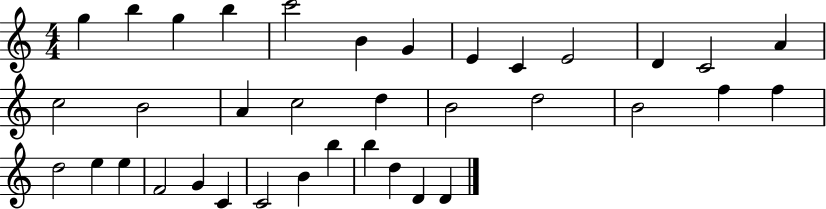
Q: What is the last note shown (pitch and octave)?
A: D4